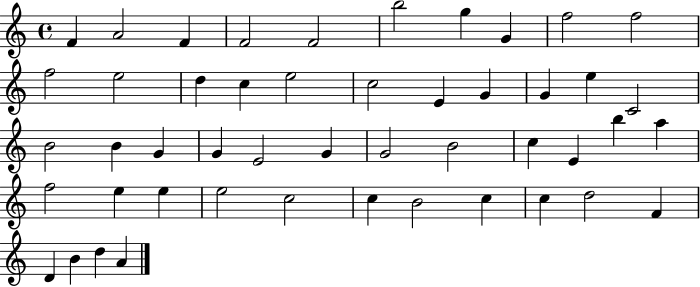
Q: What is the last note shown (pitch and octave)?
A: A4